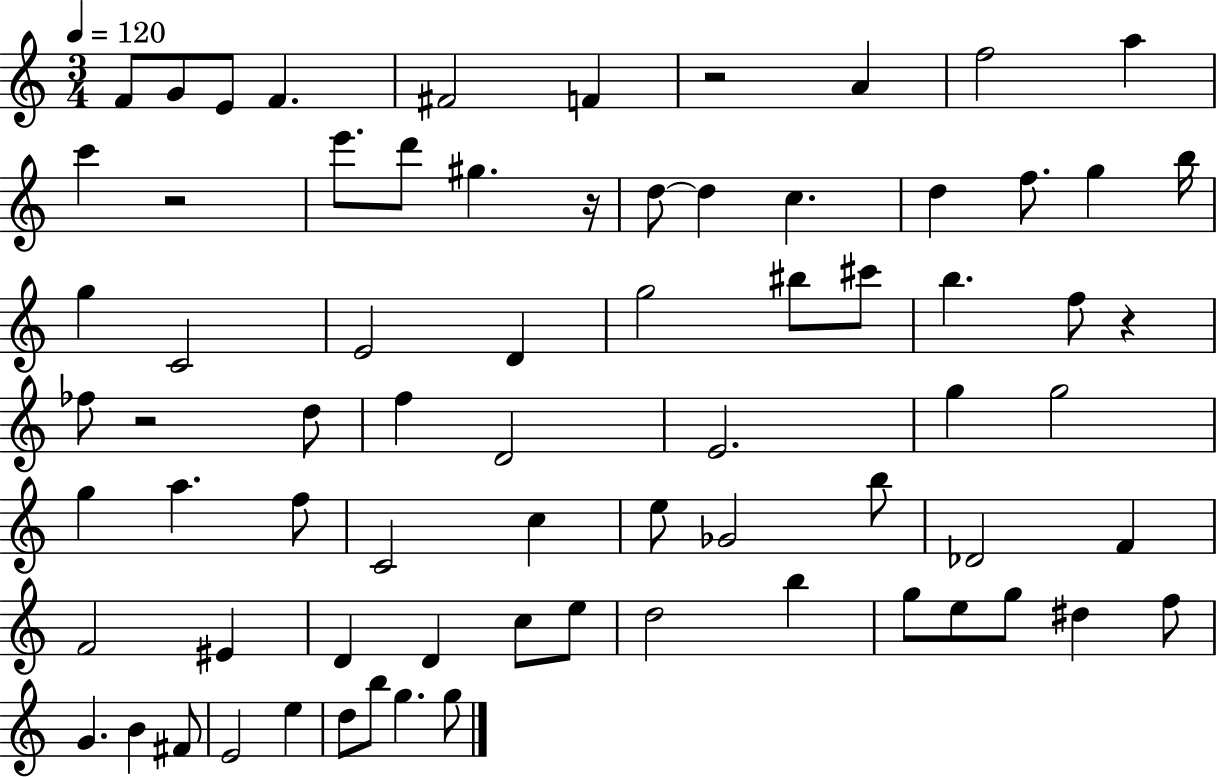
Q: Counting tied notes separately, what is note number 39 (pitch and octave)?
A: F5